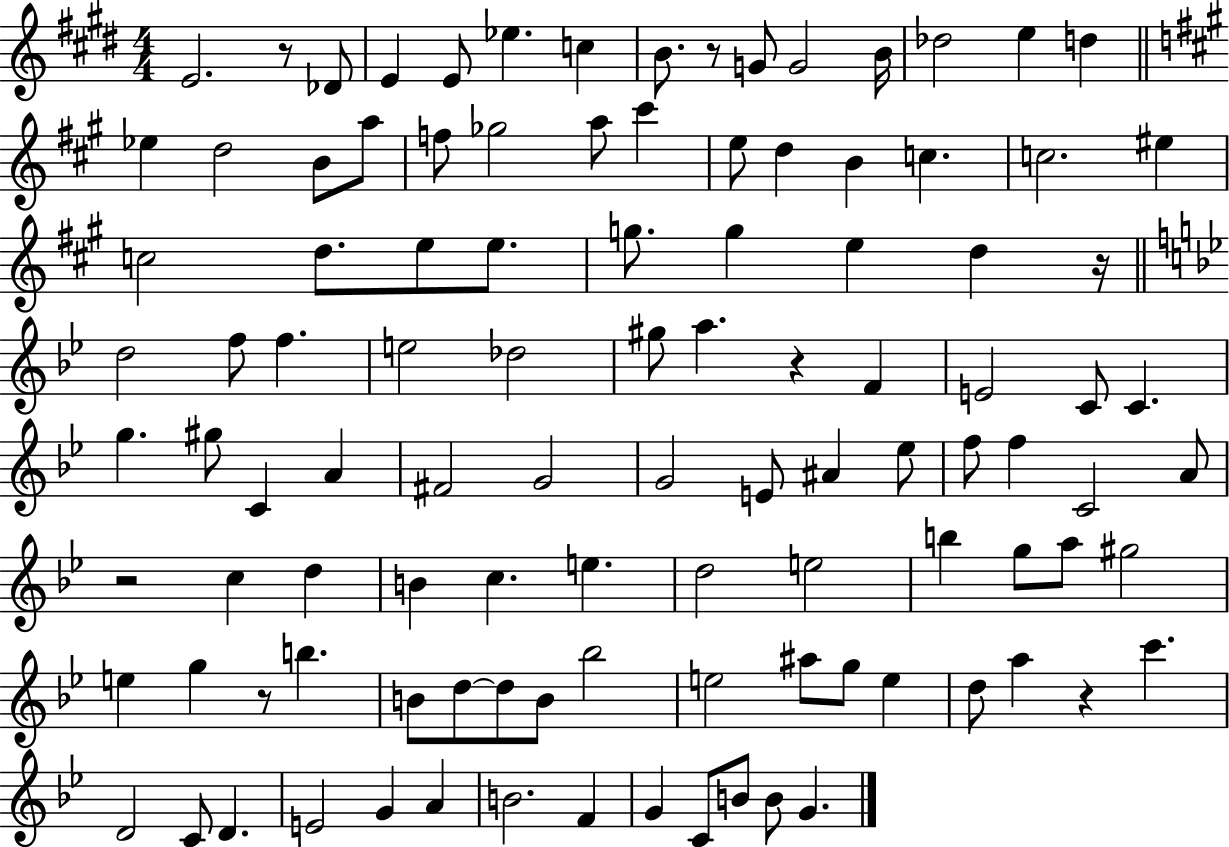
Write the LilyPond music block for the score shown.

{
  \clef treble
  \numericTimeSignature
  \time 4/4
  \key e \major
  e'2. r8 des'8 | e'4 e'8 ees''4. c''4 | b'8. r8 g'8 g'2 b'16 | des''2 e''4 d''4 | \break \bar "||" \break \key a \major ees''4 d''2 b'8 a''8 | f''8 ges''2 a''8 cis'''4 | e''8 d''4 b'4 c''4. | c''2. eis''4 | \break c''2 d''8. e''8 e''8. | g''8. g''4 e''4 d''4 r16 | \bar "||" \break \key g \minor d''2 f''8 f''4. | e''2 des''2 | gis''8 a''4. r4 f'4 | e'2 c'8 c'4. | \break g''4. gis''8 c'4 a'4 | fis'2 g'2 | g'2 e'8 ais'4 ees''8 | f''8 f''4 c'2 a'8 | \break r2 c''4 d''4 | b'4 c''4. e''4. | d''2 e''2 | b''4 g''8 a''8 gis''2 | \break e''4 g''4 r8 b''4. | b'8 d''8~ d''8 b'8 bes''2 | e''2 ais''8 g''8 e''4 | d''8 a''4 r4 c'''4. | \break d'2 c'8 d'4. | e'2 g'4 a'4 | b'2. f'4 | g'4 c'8 b'8 b'8 g'4. | \break \bar "|."
}